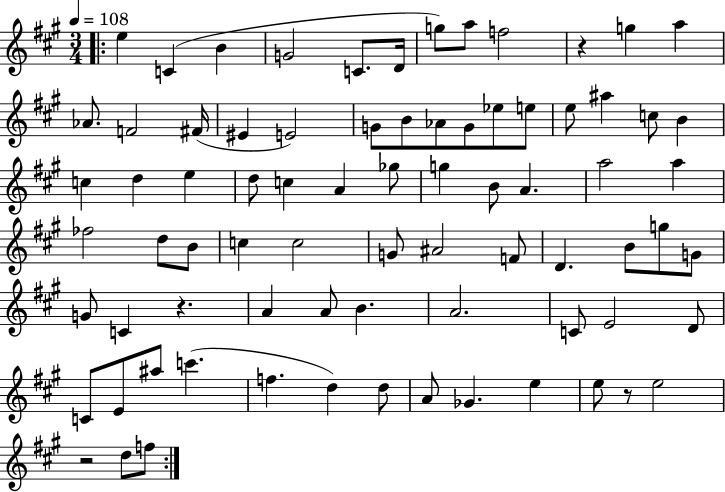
E5/q C4/q B4/q G4/h C4/e. D4/s G5/e A5/e F5/h R/q G5/q A5/q Ab4/e. F4/h F#4/s E#4/q E4/h G4/e B4/e Ab4/e G4/e Eb5/e E5/e E5/e A#5/q C5/e B4/q C5/q D5/q E5/q D5/e C5/q A4/q Gb5/e G5/q B4/e A4/q. A5/h A5/q Fb5/h D5/e B4/e C5/q C5/h G4/e A#4/h F4/e D4/q. B4/e G5/e G4/e G4/e C4/q R/q. A4/q A4/e B4/q. A4/h. C4/e E4/h D4/e C4/e E4/e A#5/e C6/q. F5/q. D5/q D5/e A4/e Gb4/q. E5/q E5/e R/e E5/h R/h D5/e F5/e